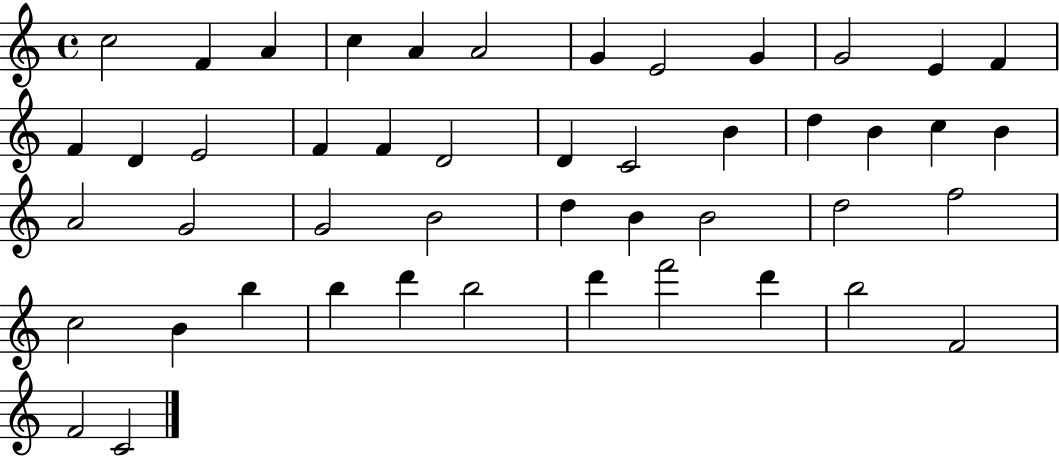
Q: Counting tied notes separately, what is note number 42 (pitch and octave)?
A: F6